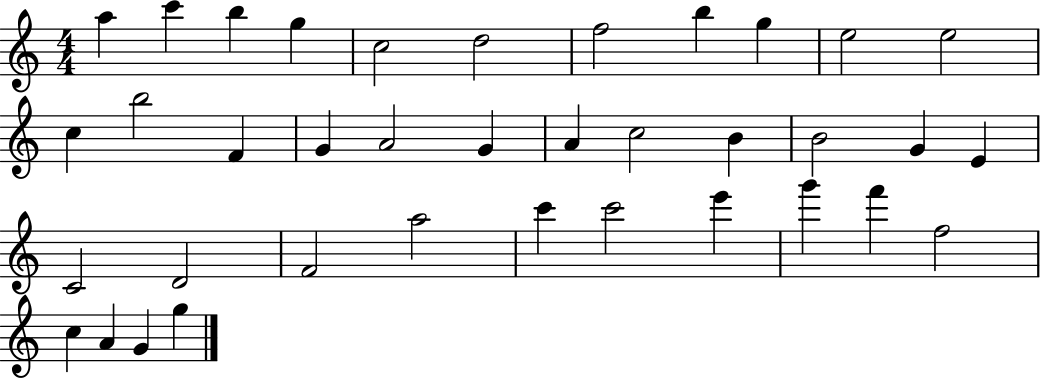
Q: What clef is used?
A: treble